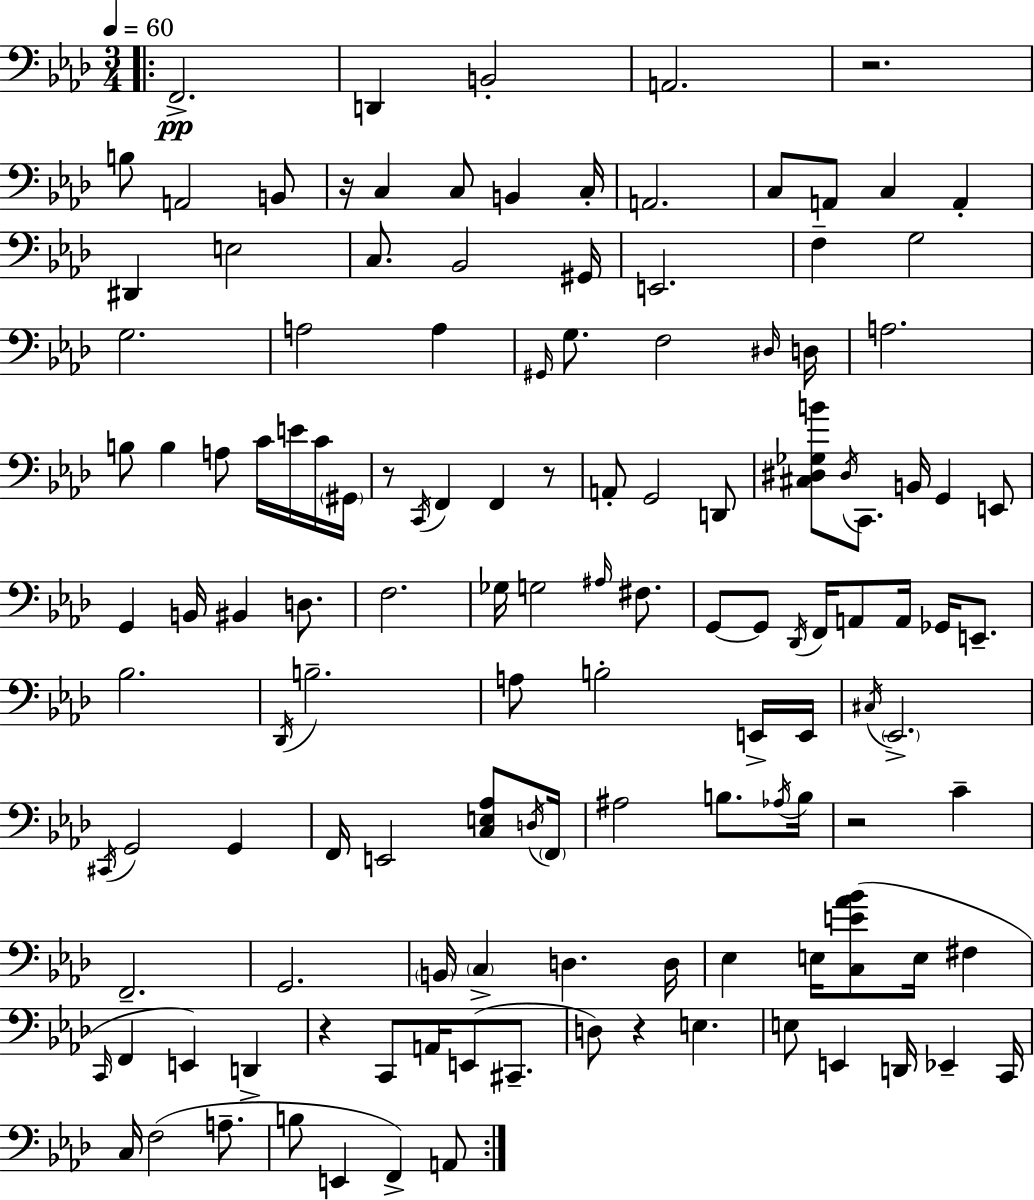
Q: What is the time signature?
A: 3/4